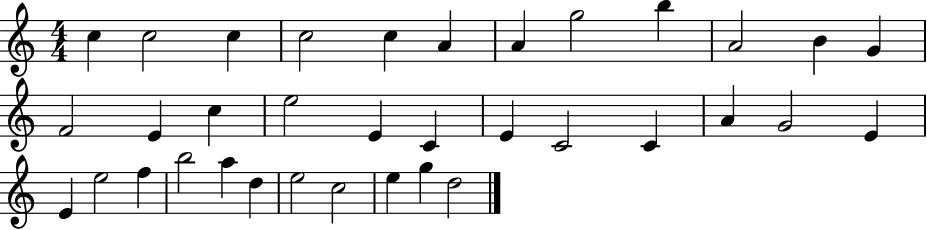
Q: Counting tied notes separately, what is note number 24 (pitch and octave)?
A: E4